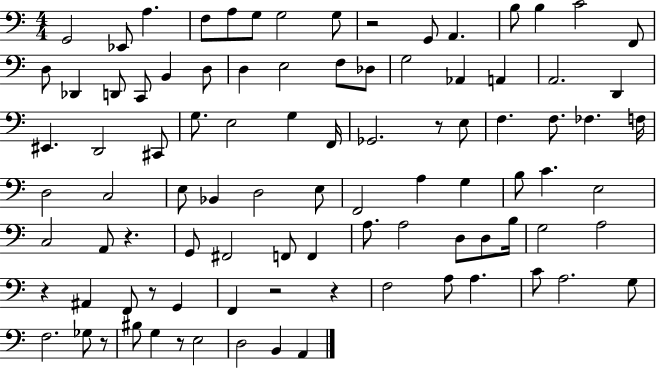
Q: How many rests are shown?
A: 9